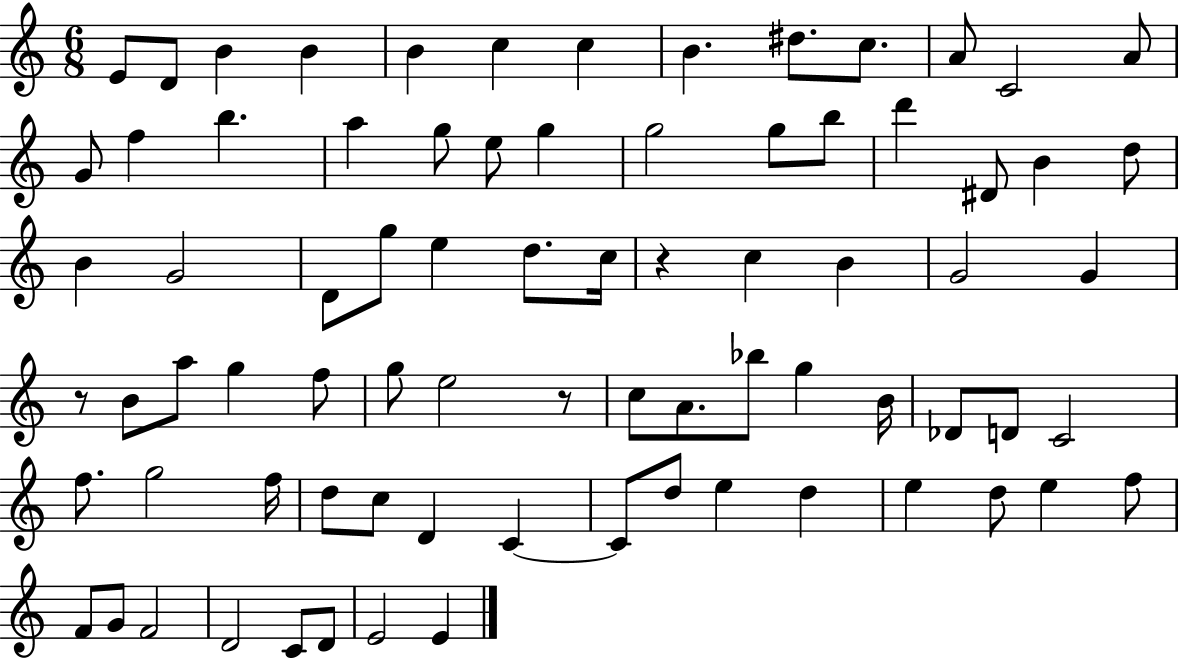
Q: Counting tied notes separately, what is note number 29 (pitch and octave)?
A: G4